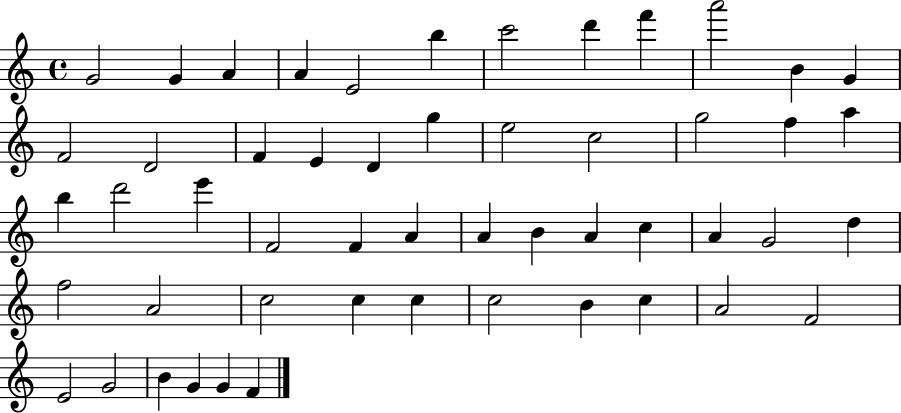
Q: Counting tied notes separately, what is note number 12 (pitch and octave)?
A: G4